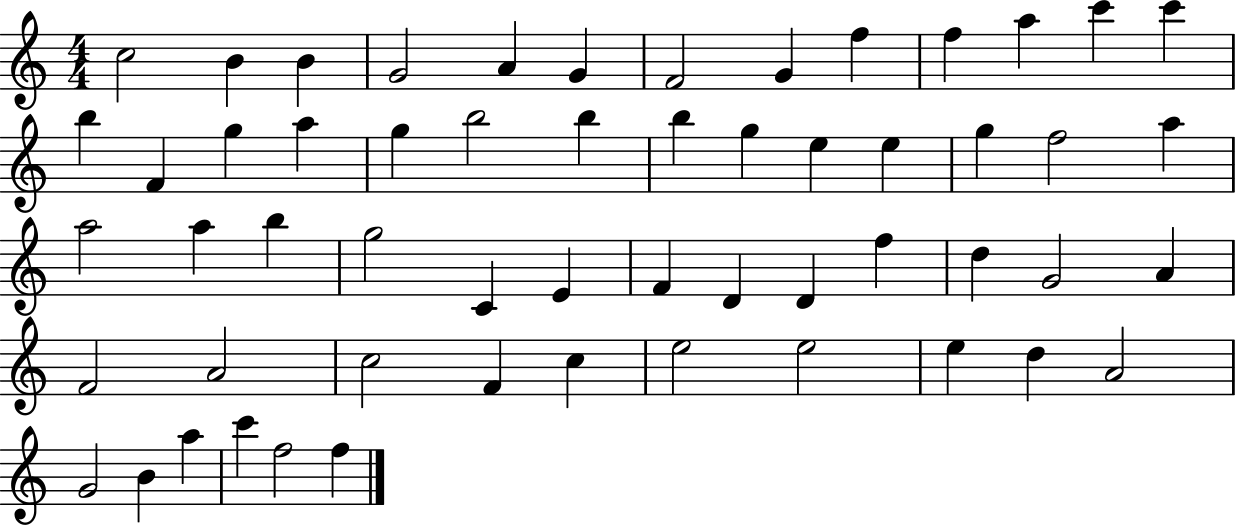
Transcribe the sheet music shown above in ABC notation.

X:1
T:
M:4/4
L:1/8
K:C
c4 B2 B2 | G4 A2 G2 | F4 G2 f2 | f2 a2 c'2 c'2 |
b2 F2 g2 a2 | g2 b4 b2 | b2 g2 e2 e2 | g2 f4 a2 |
a4 a2 b2 | g4 C2 E2 | F2 D2 D2 f2 | d2 G4 A2 |
F4 A4 | c4 F2 c2 | e4 e4 | e2 d2 A4 |
G4 B2 a2 | c'2 f4 f2 |]